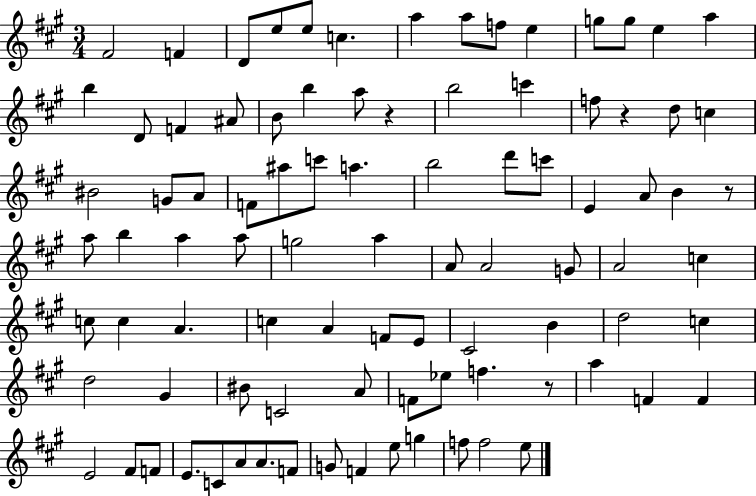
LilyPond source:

{
  \clef treble
  \numericTimeSignature
  \time 3/4
  \key a \major
  fis'2 f'4 | d'8 e''8 e''8 c''4. | a''4 a''8 f''8 e''4 | g''8 g''8 e''4 a''4 | \break b''4 d'8 f'4 ais'8 | b'8 b''4 a''8 r4 | b''2 c'''4 | f''8 r4 d''8 c''4 | \break bis'2 g'8 a'8 | f'8 ais''8 c'''8 a''4. | b''2 d'''8 c'''8 | e'4 a'8 b'4 r8 | \break a''8 b''4 a''4 a''8 | g''2 a''4 | a'8 a'2 g'8 | a'2 c''4 | \break c''8 c''4 a'4. | c''4 a'4 f'8 e'8 | cis'2 b'4 | d''2 c''4 | \break d''2 gis'4 | bis'8 c'2 a'8 | f'8 ees''8 f''4. r8 | a''4 f'4 f'4 | \break e'2 fis'8 f'8 | e'8. c'8 a'8 a'8. f'8 | g'8 f'4 e''8 g''4 | f''8 f''2 e''8 | \break \bar "|."
}